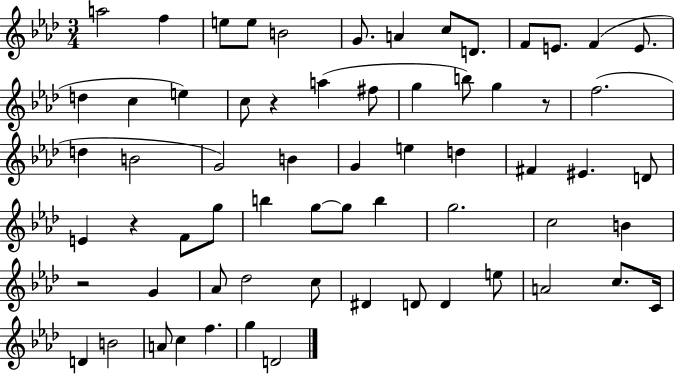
A5/h F5/q E5/e E5/e B4/h G4/e. A4/q C5/e D4/e. F4/e E4/e. F4/q E4/e. D5/q C5/q E5/q C5/e R/q A5/q F#5/e G5/q B5/e G5/q R/e F5/h. D5/q B4/h G4/h B4/q G4/q E5/q D5/q F#4/q E#4/q. D4/e E4/q R/q F4/e G5/e B5/q G5/e G5/e B5/q G5/h. C5/h B4/q R/h G4/q Ab4/e Db5/h C5/e D#4/q D4/e D4/q E5/e A4/h C5/e. C4/s D4/q B4/h A4/e C5/q F5/q. G5/q D4/h